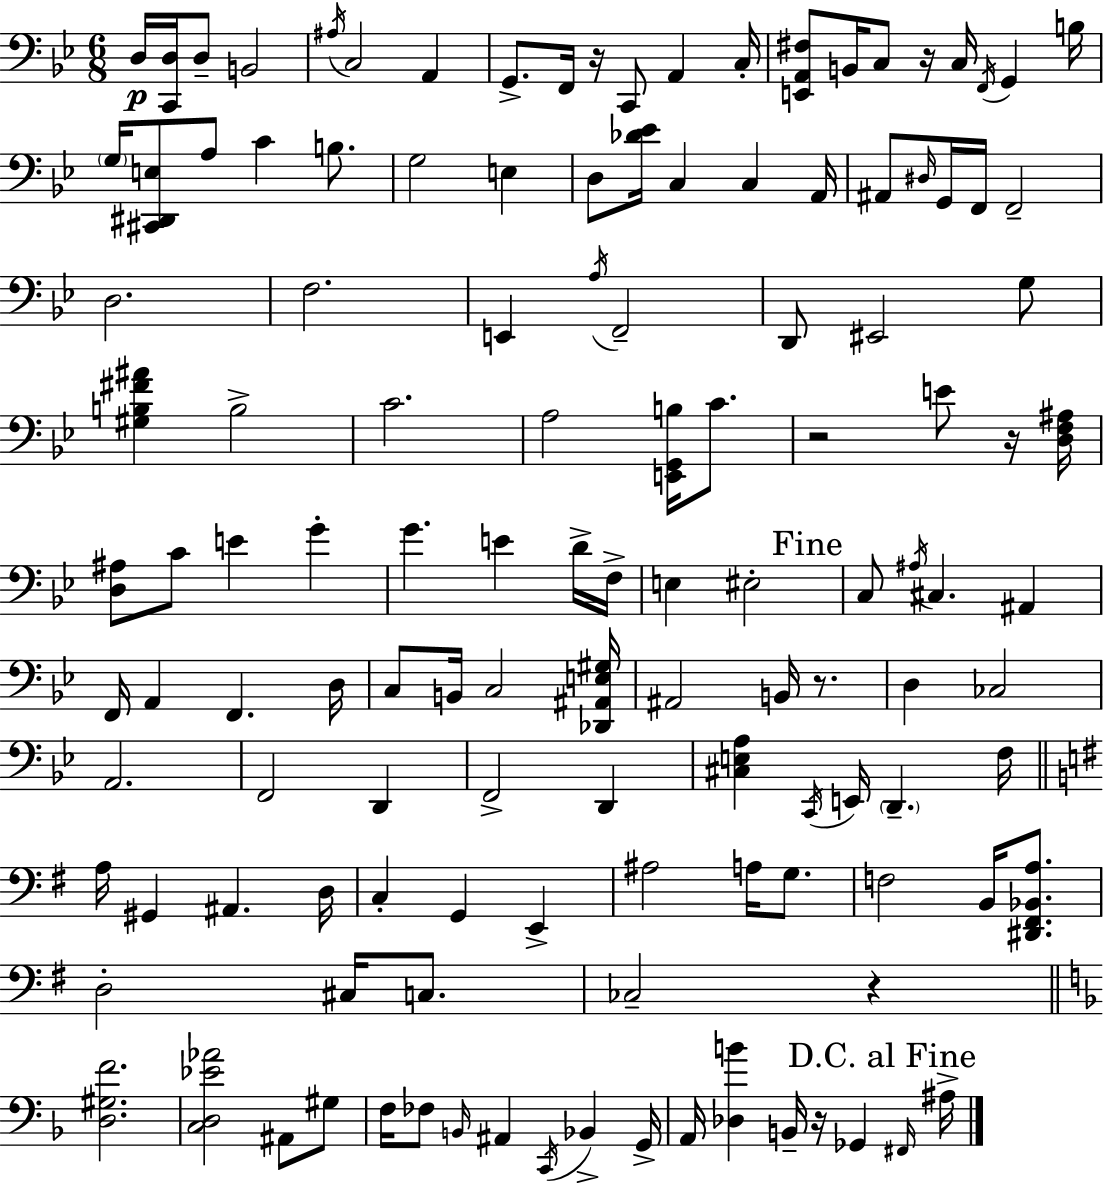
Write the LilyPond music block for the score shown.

{
  \clef bass
  \numericTimeSignature
  \time 6/8
  \key g \minor
  d16\p <c, d>16 d8-- b,2 | \acciaccatura { ais16 } c2 a,4 | g,8.-> f,16 r16 c,8 a,4 c16-. | <e, a, fis>8 b,16 c8 r16 c16 \acciaccatura { f,16 } g,4 b16 | \break \parenthesize g16 <cis, dis, e>8 a8 c'4 b8. | g2 e4 | d8 <des' ees'>16 c4 c4 a,16 | ais,8 \grace { dis16 } g,16 f,16 f,2-- | \break d2. | f2. | e,4 \acciaccatura { a16 } f,2-- | d,8 eis,2 g8 | \break <gis b fis' ais'>4 b2-> | c'2. | a2 <e, g, b>16 c'8. | r2 e'8 r16 <d f ais>16 | \break <d ais>8 c'8 e'4 g'4-. | g'4. e'4 d'16-> f16-> | e4 eis2-. | \once \override Score.RehearsalMark.break-visibility = #begin-of-line-invisible \once \override Score.RehearsalMark.self-alignment-X = #RIGHT \mark "Fine" c8 \acciaccatura { ais16 } cis4. ais,4 | \break f,16 a,4 f,4. d16 | c8 b,16 c2 <des, ais, e gis>16 | ais,2 b,16 r8. | d4 ces2 | \break a,2. | f,2 d,4 | f,2-> d,4 | <cis e a>4 \acciaccatura { c,16 } e,16 \parenthesize d,4.-- f16 | \break \bar "||" \break \key g \major a16 gis,4 ais,4. d16 | c4-. g,4 e,4-> | ais2 a16 g8. | f2 b,16 <dis, fis, bes, a>8. | \break d2-. cis16 c8. | ces2-- r4 | \bar "||" \break \key f \major <d gis f'>2. | <c d ees' aes'>2 ais,8 gis8 | f16 fes8 \grace { b,16 } ais,4 \acciaccatura { c,16 } bes,4-> g,16-> | a,16 <des b'>4 b,16-- r16 ges,4 \grace { fis,16 } ais16-> | \break \once \override Score.RehearsalMark.break-visibility = #begin-of-line-invisible \once \override Score.RehearsalMark.self-alignment-X = #RIGHT \mark "D.C. al Fine" \bar "|."
}